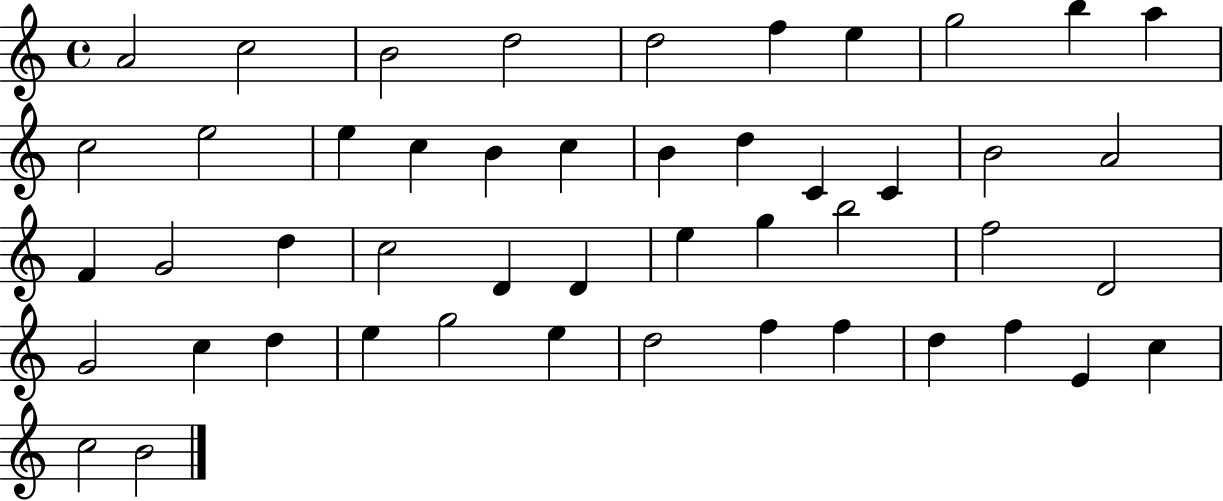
A4/h C5/h B4/h D5/h D5/h F5/q E5/q G5/h B5/q A5/q C5/h E5/h E5/q C5/q B4/q C5/q B4/q D5/q C4/q C4/q B4/h A4/h F4/q G4/h D5/q C5/h D4/q D4/q E5/q G5/q B5/h F5/h D4/h G4/h C5/q D5/q E5/q G5/h E5/q D5/h F5/q F5/q D5/q F5/q E4/q C5/q C5/h B4/h